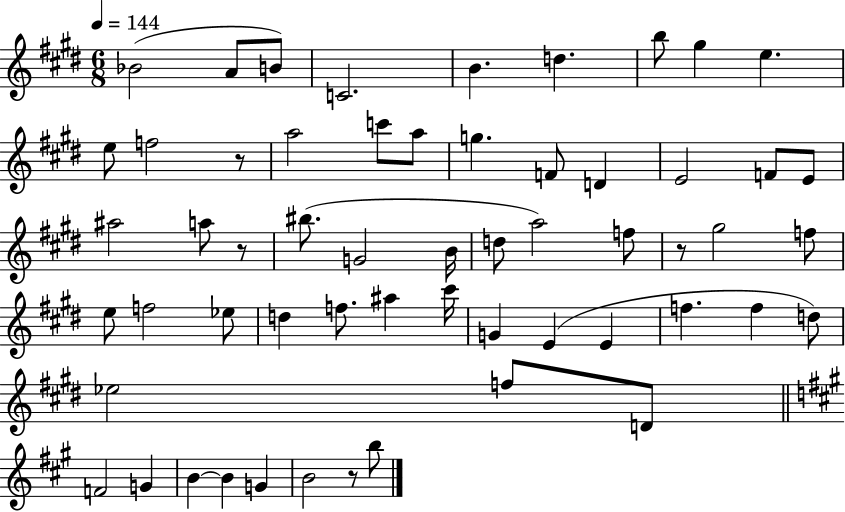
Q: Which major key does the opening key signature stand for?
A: E major